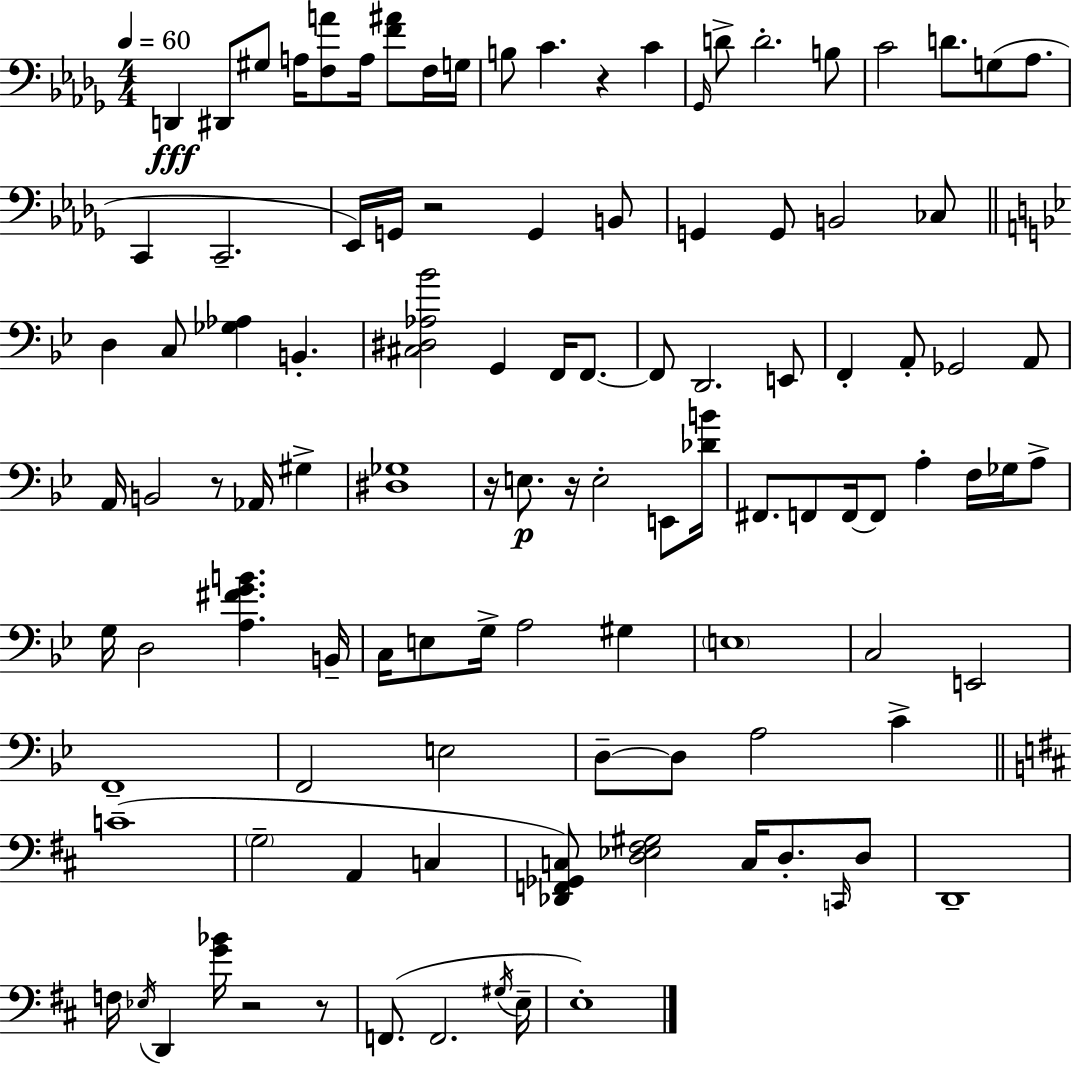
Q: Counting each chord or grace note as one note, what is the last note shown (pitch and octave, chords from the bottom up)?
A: E3